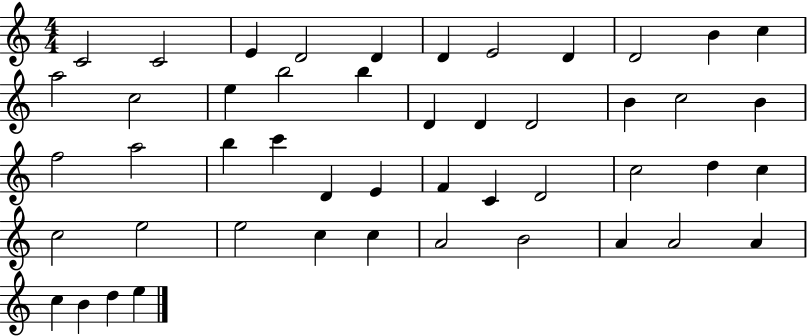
{
  \clef treble
  \numericTimeSignature
  \time 4/4
  \key c \major
  c'2 c'2 | e'4 d'2 d'4 | d'4 e'2 d'4 | d'2 b'4 c''4 | \break a''2 c''2 | e''4 b''2 b''4 | d'4 d'4 d'2 | b'4 c''2 b'4 | \break f''2 a''2 | b''4 c'''4 d'4 e'4 | f'4 c'4 d'2 | c''2 d''4 c''4 | \break c''2 e''2 | e''2 c''4 c''4 | a'2 b'2 | a'4 a'2 a'4 | \break c''4 b'4 d''4 e''4 | \bar "|."
}